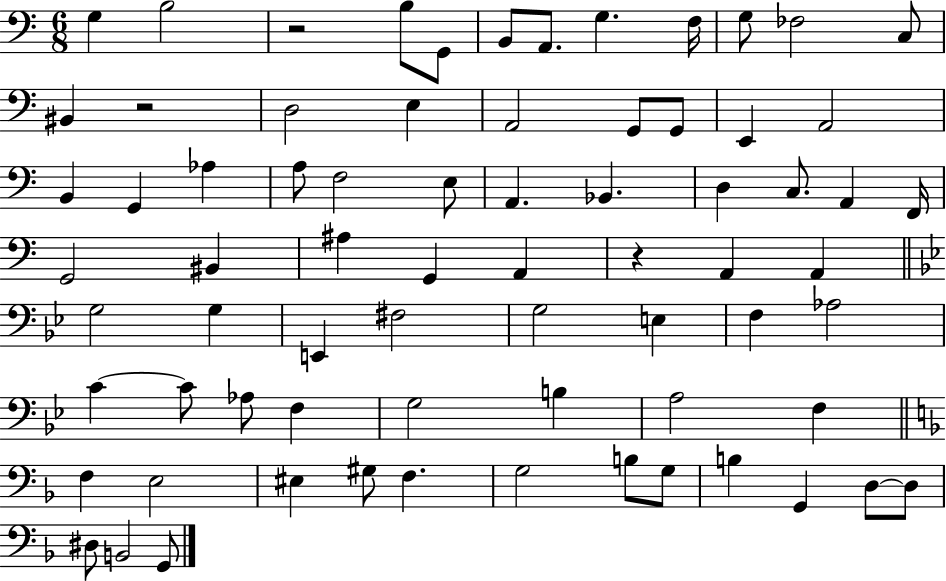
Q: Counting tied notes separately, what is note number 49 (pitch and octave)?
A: Ab3